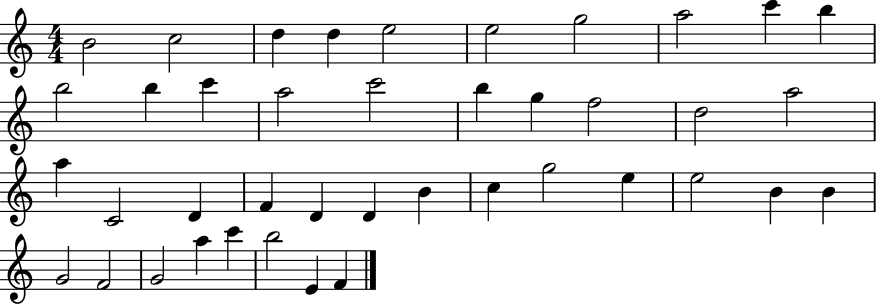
{
  \clef treble
  \numericTimeSignature
  \time 4/4
  \key c \major
  b'2 c''2 | d''4 d''4 e''2 | e''2 g''2 | a''2 c'''4 b''4 | \break b''2 b''4 c'''4 | a''2 c'''2 | b''4 g''4 f''2 | d''2 a''2 | \break a''4 c'2 d'4 | f'4 d'4 d'4 b'4 | c''4 g''2 e''4 | e''2 b'4 b'4 | \break g'2 f'2 | g'2 a''4 c'''4 | b''2 e'4 f'4 | \bar "|."
}